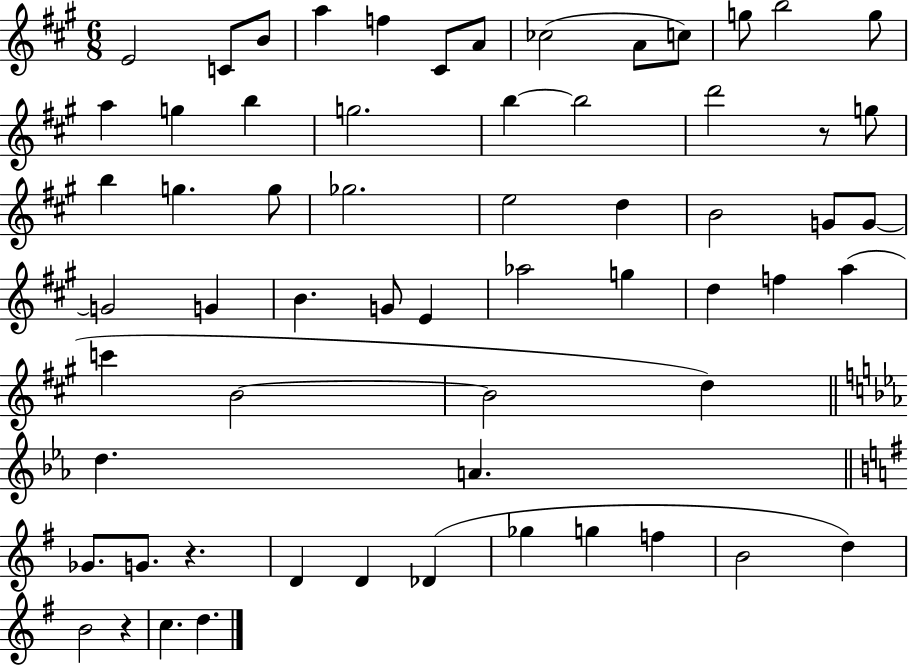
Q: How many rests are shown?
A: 3